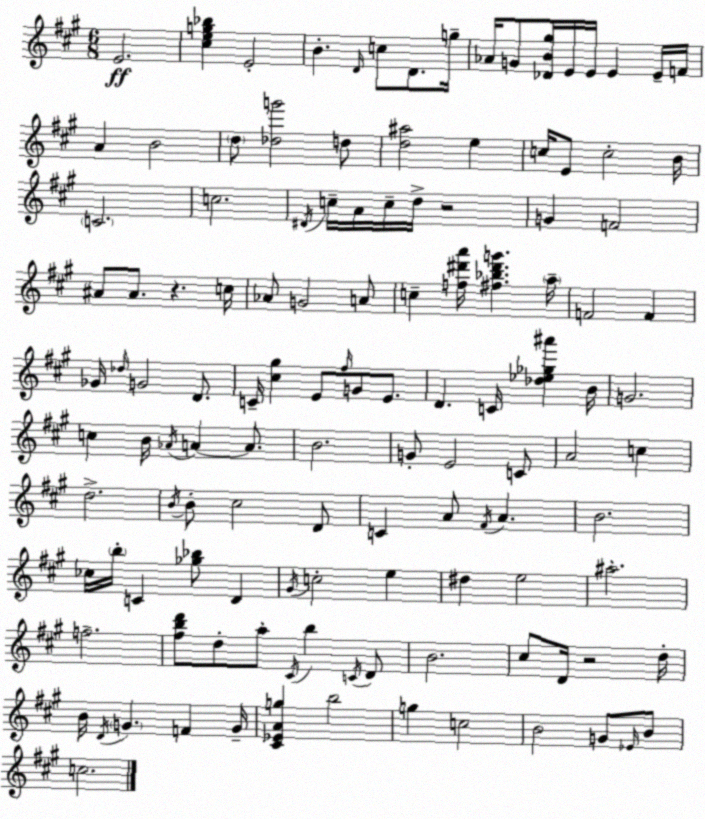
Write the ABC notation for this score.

X:1
T:
M:6/8
L:1/8
K:A
!ff!E6 | [ce=g_b]2 .E4 | .B3 {D/2} =c D3/2 !tenuto!=g/2 | _A/2 =G [_DB^g]/2 E/2 E/2 E2 !tenuto!E/2 =F/2 |
A2 B4 | d [_d=g']4 =d | [d^a]4 e2 | =c/2 E .=c4 B/2 |
=C6 | =c6 | {/^D/2} !tenuto!=c/2 A/2 !tenuto!=c/2 !accent!=d/2 z4 | =G2 =F4 |
^A ^A3/2 z3 =c/2 | _A =G4 =A | !tenuto!=c2 [=f^d'a']/2 [^f_b^d'=g']3 !tenuto!a/2 | =F4 =F2 |
_G/2 {_d/2} =G4 =D3/2 | !tenuto!=C/2 [^cg]2 E {f/2} =G E3/2 | D3 =C/2 [_d_e_g^a']2 B/2 | =G6 |
=c2 B/2 {/_A/2} =A2- =A3/2 | B6 | .=G E4 =C | A4 =c2 |
!accent!d6 | {/B/2} .B c4 D | =C2 A {/F/2} A3 | B6 |
_c/2 .b/2 =C2 [_g_b] D2 | {/G/2} .=c4 e2 | ^d2 e4 | .^a6 |
!tenuto!=f6 | [fbd'] .d .a {/C/2} b2 {/=C/2} D | B6 | c D/2 z4 .d/2 |
B/2 {/D/2} =G3 =F2 !tenuto!=G/2 | [C_EA=g]2 b4 | =g2 =c4 | B4 =G {_E/2} B |
=c6 |]